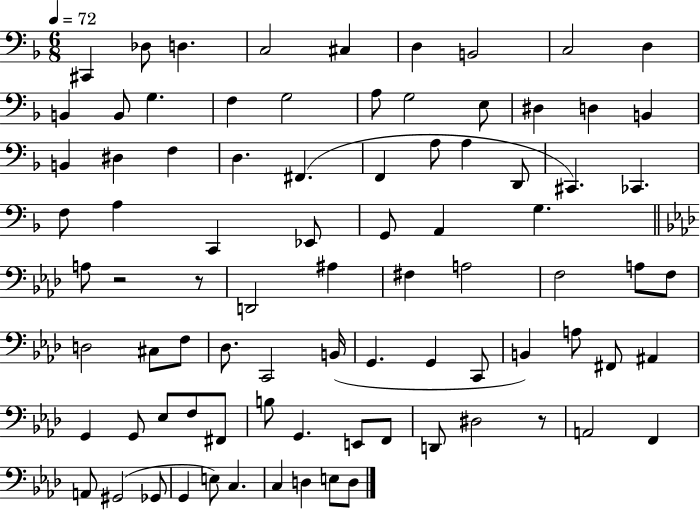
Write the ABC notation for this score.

X:1
T:
M:6/8
L:1/8
Q:1/4=72
K:F clef=bass
^C,,2 _D, =D,3 | C,4 ^C,2 | D,2 =B,,4 | C,4 D,2 |
=B,,2 =B,, G,3 | F,2 G,4 | A, G,4 E, | ^D,2 =D,2 =B,,2 |
=B,,2 ^D,2 F,2 | D,3 (^F,,3 | F,,2 A, A,2 D,, | ^C,,3) _C,,3 |
F, A,2 C,,2 _E,, | G,, A,,2 G,3 ||
K:Fm clef=bass
=A, z4 z | =D,,4 ^A,2 | ^F,2 =A,4 | F,4 =A, F, |
=D,4 ^C, F, | D,3/2 C,,4 (=B,,/2 | G,,3 G,,2 C,, | =B,,2) =A, ^F,, ^A,,2 |
G,,2 G,, E, F, ^F,, | =B, G,,3 =E,, F,, | =D,, ^D,4 z | =A,,4 F,,2 |
=A,, (^G,,4 _G,, | G,,2 =E,) C,3 | C,2 =D,2 =E, =D, |]